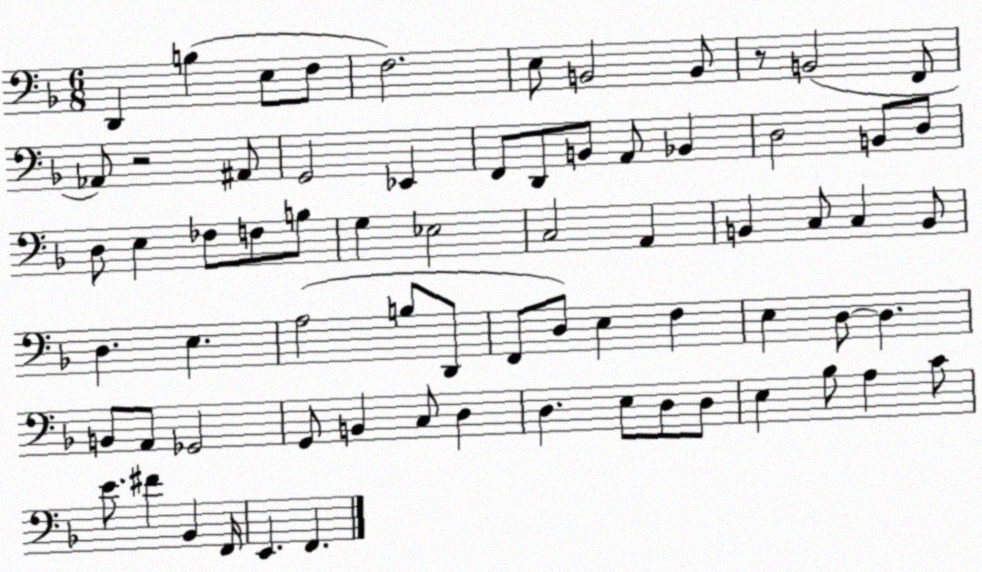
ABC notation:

X:1
T:
M:6/8
L:1/8
K:F clef=bass
D,,2 (=B,2 E, F, | F,6) | E, =B,,4 =B,, | z (=B,,4 F,, |
_A,,) z4 ^A,, | G,,4 _E,,2 | F,, D,, =B,, A,, _B,,2 | D,4 =B,, D, |
D, E,2 _F, =F, =B, | G,2 _E,4 | C,4 A,,2 | =B,,2 C, C,2 =B,, |
D,3 E,3 | (A,4 =B, D,, | F,, D,) E,2 F,2 | E,2 D,- D,3 |
=B,, A,, _G,,4 | G,, =B,,2 C, D,2 | D,3 E, D, D, | E,2 B, A,2 C |
E3/2 ^F2 B,,2 =F,,/2 | E,,3 F,,3 |]